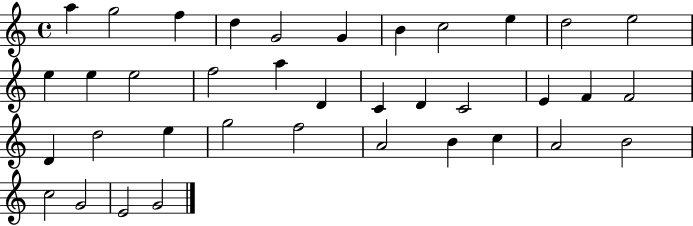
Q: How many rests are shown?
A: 0